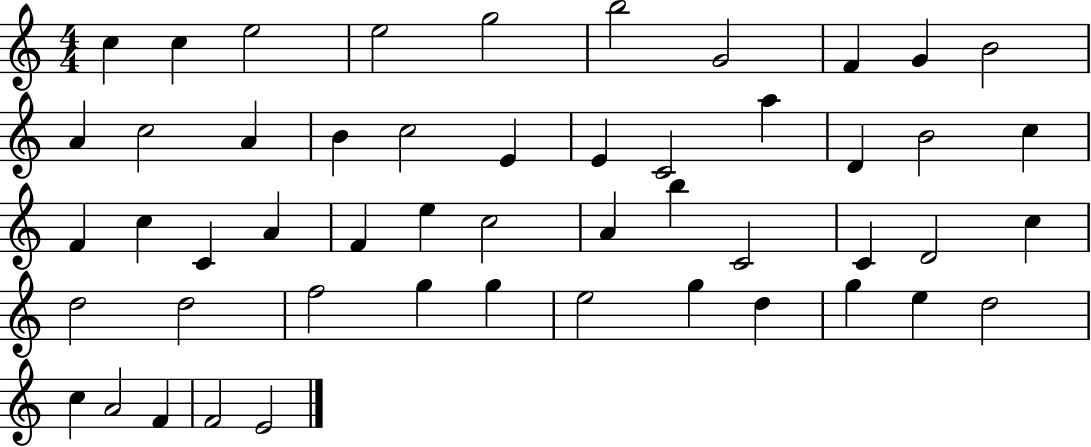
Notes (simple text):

C5/q C5/q E5/h E5/h G5/h B5/h G4/h F4/q G4/q B4/h A4/q C5/h A4/q B4/q C5/h E4/q E4/q C4/h A5/q D4/q B4/h C5/q F4/q C5/q C4/q A4/q F4/q E5/q C5/h A4/q B5/q C4/h C4/q D4/h C5/q D5/h D5/h F5/h G5/q G5/q E5/h G5/q D5/q G5/q E5/q D5/h C5/q A4/h F4/q F4/h E4/h